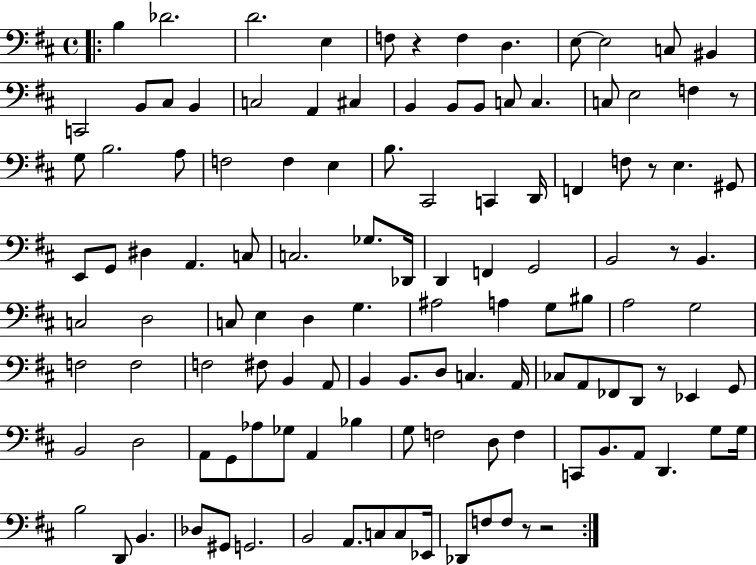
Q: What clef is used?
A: bass